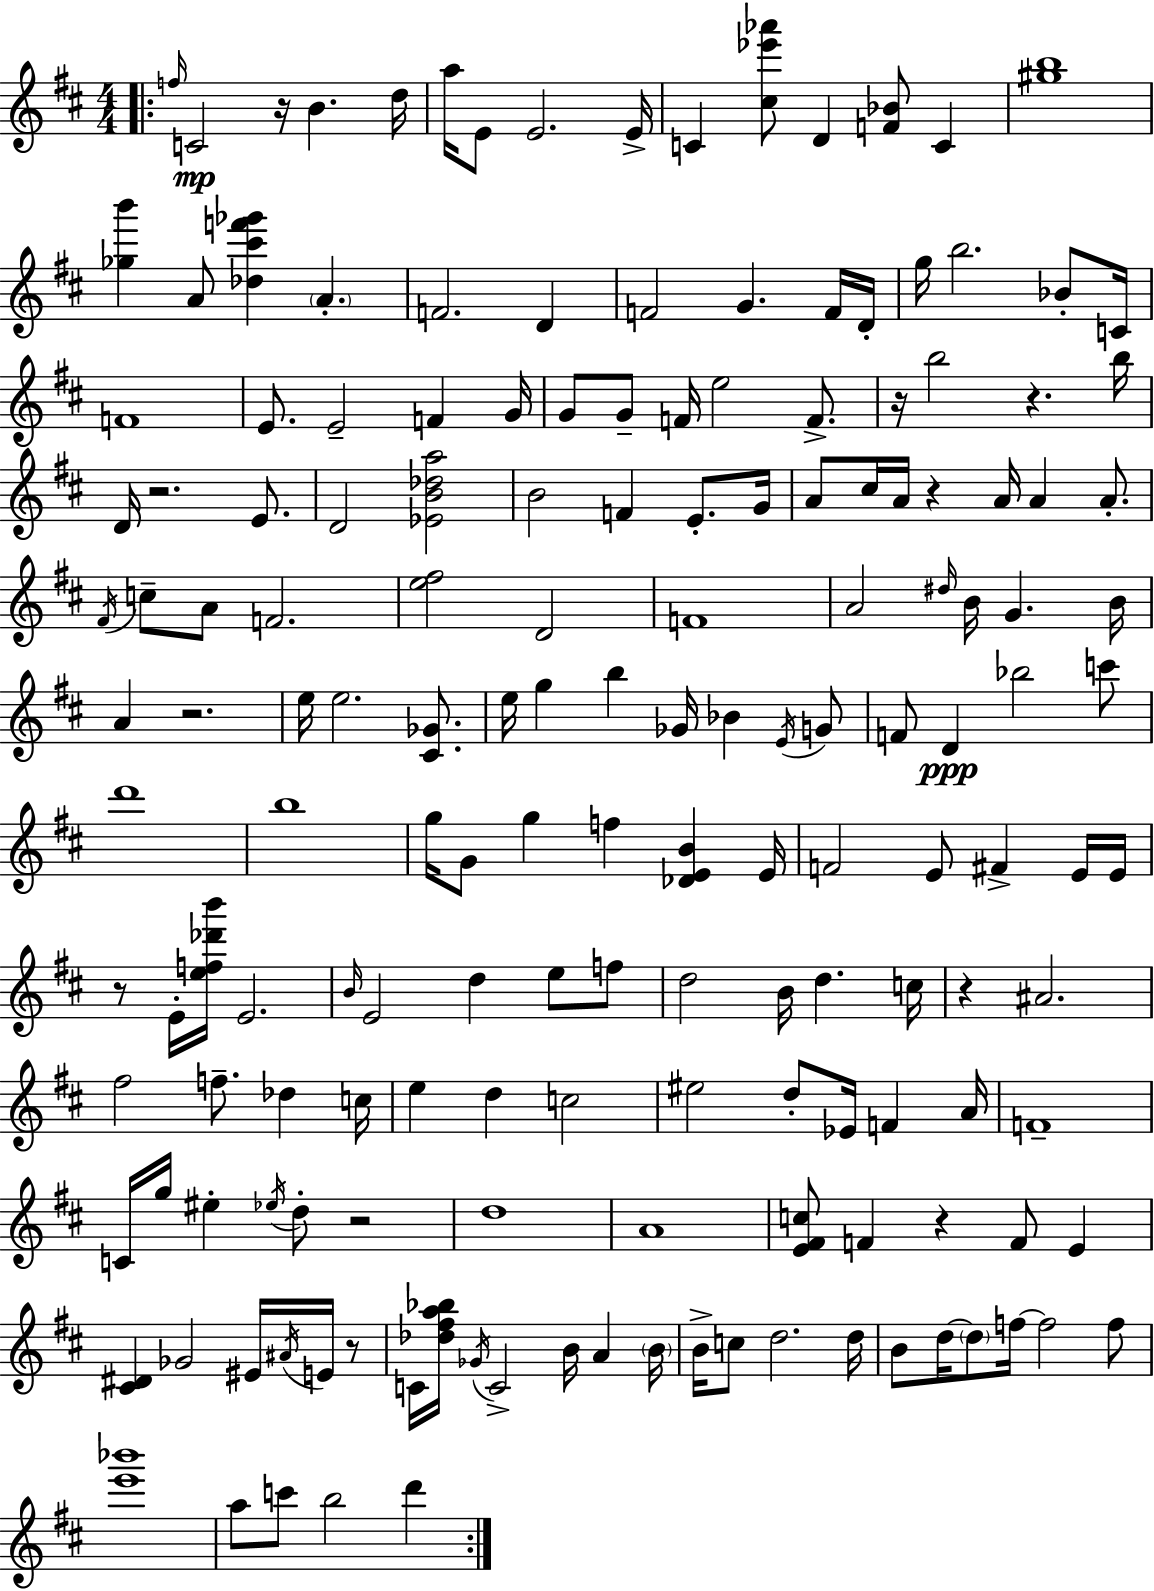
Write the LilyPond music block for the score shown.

{
  \clef treble
  \numericTimeSignature
  \time 4/4
  \key d \major
  \repeat volta 2 { \bar ".|:" \grace { f''16 }\mp c'2 r16 b'4. d''16 | a''16 e'8 e'2. e'16-> | c'4 <cis'' ees''' aes'''>8 d'4 <f' bes'>8 c'4 | <gis'' b''>1 | \break <ges'' b'''>4 a'8 <des'' cis''' f''' ges'''>4 \parenthesize a'4.-. | f'2. d'4 | f'2 g'4. f'16 d'16-. | g''16 b''2. bes'8-. c'16 | \break f'1 | e'8. e'2-- f'4 g'16 | g'8 g'8-- f'16 e''2 f'8.-> | r16 b''2 r4. b''16 | \break d'16 r2. e'8. | d'2 <ees' b' des'' a''>2 | b'2 f'4 e'8.-. g'16 | a'8 cis''16 a'16 r4 a'16 a'4 a'8.-. | \break \acciaccatura { fis'16 } c''8-- a'8 f'2. | <e'' fis''>2 d'2 | f'1 | a'2 \grace { dis''16 } b'16 g'4. b'16 | \break a'4 r2. | e''16 e''2. <cis' ges'>8. | e''16 g''4 b''4 ges'16 bes'4 \acciaccatura { e'16 } g'8 | f'8 d'4\ppp bes''2 c'''8 | \break d'''1 | b''1 | g''16 g'8 g''4 f''4 <des' e' b'>4 e'16 | f'2 e'8 fis'4-> e'16 e'16 | \break r8 e'16-. <e'' f'' des''' b'''>16 e'2. | \grace { b'16 } e'2 d''4 e''8 f''8 | d''2 b'16 d''4. c''16 | r4 ais'2. | \break fis''2 f''8.-- des''4 c''16 | e''4 d''4 c''2 | eis''2 d''8-. ees'16 f'4 a'16 | f'1-- | \break c'16 g''16 eis''4-. \acciaccatura { ees''16 } d''8-. r2 | d''1 | a'1 | <e' fis' c''>8 f'4 r4 f'8 e'4 | \break <cis' dis'>4 ges'2 eis'16 \acciaccatura { ais'16 } e'16 r8 | c'16 <des'' fis'' a'' bes''>16 \acciaccatura { ges'16 } c'2-> b'16 a'4 \parenthesize b'16 | b'16-> c''8 d''2. d''16 | b'8 d''16~ \parenthesize d''8 f''16~ f''2 f''8 | \break <e''' bes'''>1 | a''8 c'''8 b''2 d'''4 | }
}